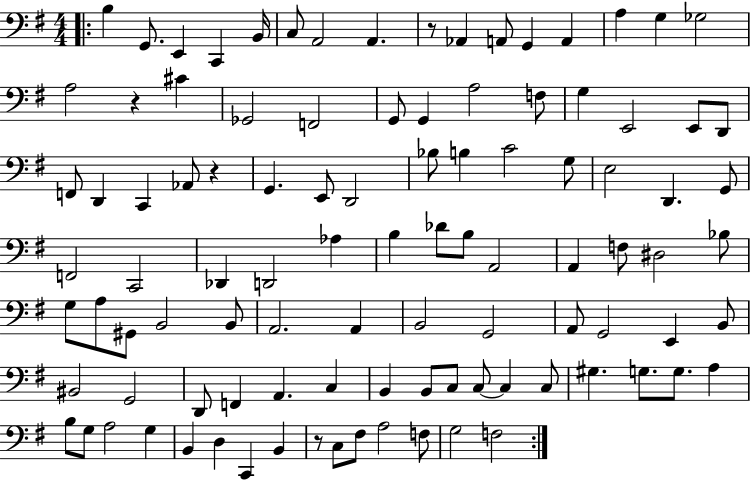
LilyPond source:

{
  \clef bass
  \numericTimeSignature
  \time 4/4
  \key g \major
  \repeat volta 2 { \bar ".|:" b4 g,8. e,4 c,4 b,16 | c8 a,2 a,4. | r8 aes,4 a,8 g,4 a,4 | a4 g4 ges2 | \break a2 r4 cis'4 | ges,2 f,2 | g,8 g,4 a2 f8 | g4 e,2 e,8 d,8 | \break f,8 d,4 c,4 aes,8 r4 | g,4. e,8 d,2 | bes8 b4 c'2 g8 | e2 d,4. g,8 | \break f,2 c,2 | des,4 d,2 aes4 | b4 des'8 b8 a,2 | a,4 f8 dis2 bes8 | \break g8 a8 gis,8 b,2 b,8 | a,2. a,4 | b,2 g,2 | a,8 g,2 e,4 b,8 | \break bis,2 g,2 | d,8 f,4 a,4. c4 | b,4 b,8 c8 c8~ c4 c8 | gis4. g8. g8. a4 | \break b8 g8 a2 g4 | b,4 d4 c,4 b,4 | r8 c8 fis8 a2 f8 | g2 f2 | \break }
}